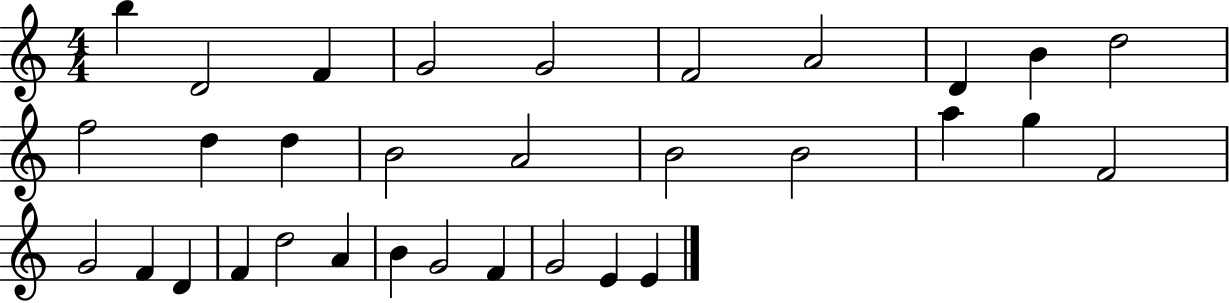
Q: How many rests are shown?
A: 0